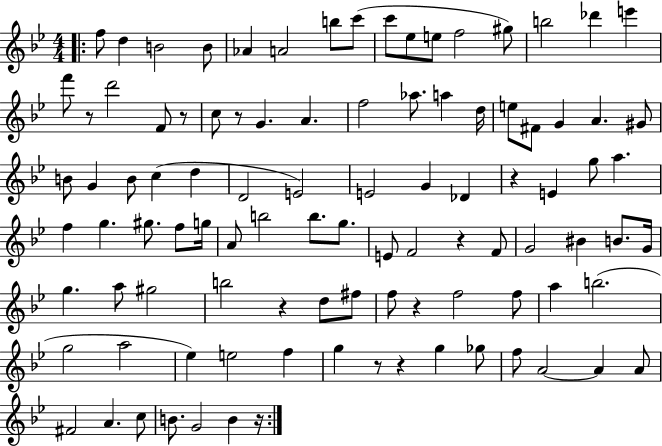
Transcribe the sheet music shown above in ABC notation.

X:1
T:
M:4/4
L:1/8
K:Bb
|: f d2 =B4 =B | _A2 =A4 =b (c' | c' e =e f4 ^g) | =b4 _d'2 =e'2 |
f' z d'4 F z | c z G3 A3 | f4 _a3/2 =a2 d/2 | =e ^F G2 A3 ^G |
=B G2 =B (c2 d2 | D4 =E4) | =E4 G2 _D2 | z2 =E2 g a3 |
f2 g3 ^g3/2 f =g/2 | A =b4 =b3/2 g3/2 | =E F4 z2 F | G4 ^B2 =B3/2 G/2 |
g3 a ^g4 | =b4 z2 d ^f | f z2 f4 f | a2 (=b6 |
g4 a4 | e2) =e4 f2 | g2 z z2 g2 _g | f A4- A2 A |
^F4 A3 c | =B3/2 G4 =B2 z/2 :|